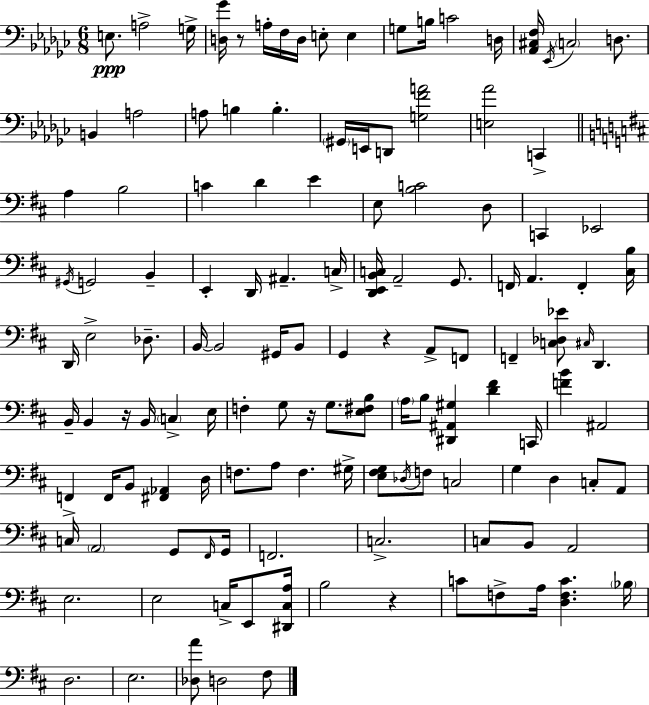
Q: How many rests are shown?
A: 5